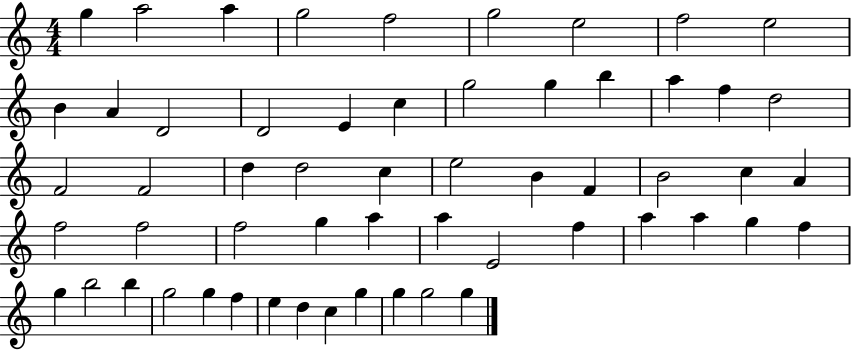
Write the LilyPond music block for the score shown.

{
  \clef treble
  \numericTimeSignature
  \time 4/4
  \key c \major
  g''4 a''2 a''4 | g''2 f''2 | g''2 e''2 | f''2 e''2 | \break b'4 a'4 d'2 | d'2 e'4 c''4 | g''2 g''4 b''4 | a''4 f''4 d''2 | \break f'2 f'2 | d''4 d''2 c''4 | e''2 b'4 f'4 | b'2 c''4 a'4 | \break f''2 f''2 | f''2 g''4 a''4 | a''4 e'2 f''4 | a''4 a''4 g''4 f''4 | \break g''4 b''2 b''4 | g''2 g''4 f''4 | e''4 d''4 c''4 g''4 | g''4 g''2 g''4 | \break \bar "|."
}